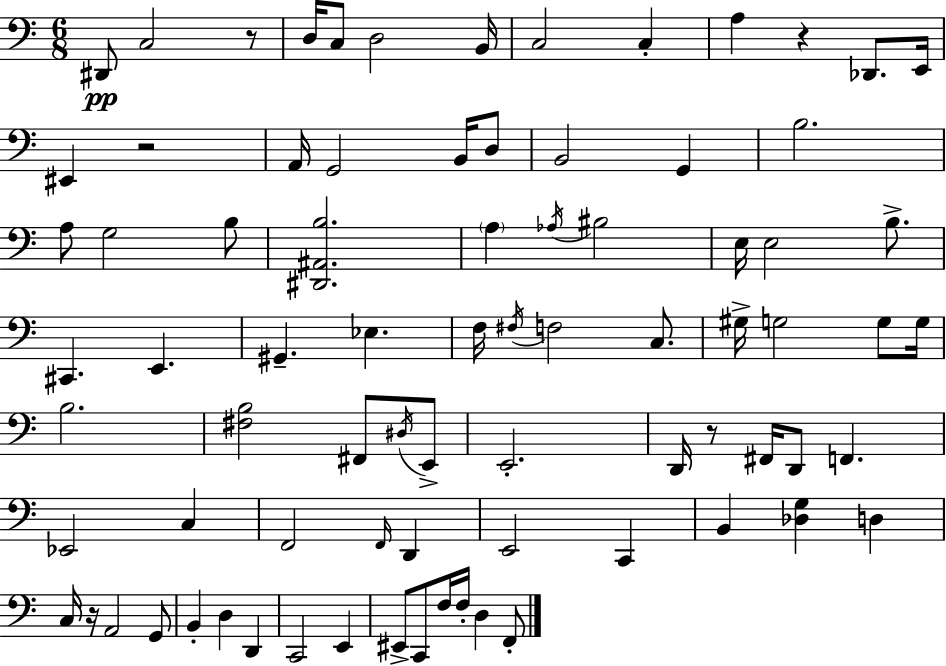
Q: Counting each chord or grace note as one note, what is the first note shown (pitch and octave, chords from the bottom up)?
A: D#2